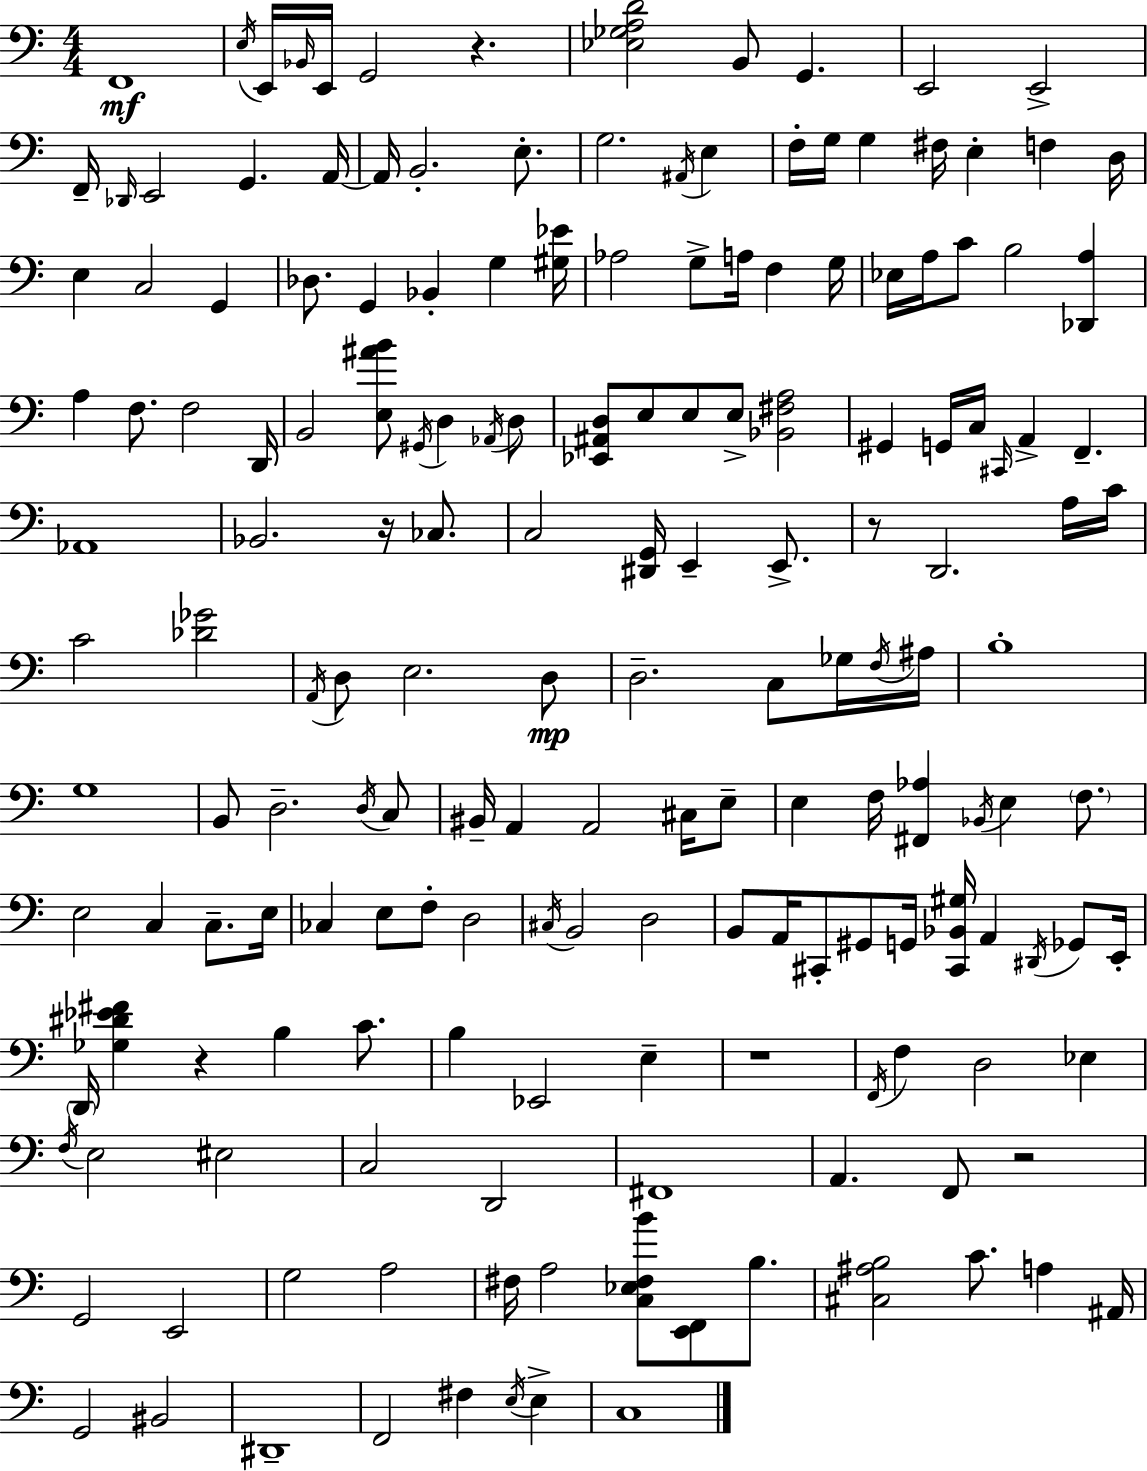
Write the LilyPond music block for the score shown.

{
  \clef bass
  \numericTimeSignature
  \time 4/4
  \key a \minor
  f,1\mf | \acciaccatura { e16 } e,16 \grace { bes,16 } e,16 g,2 r4. | <ees ges a d'>2 b,8 g,4. | e,2 e,2-> | \break f,16-- \grace { des,16 } e,2 g,4. a,16~ | a,16 b,2.-. e8.-. | g2. \acciaccatura { ais,16 } e4 | f16-. g16 g4 fis16 e4-. f4 d16 | \break e4 c2 g,4 | des8. g,4 bes,4-. g4 <gis ees'>16 | aes2 g8-> a16 f4 g16 | ees16 a16 c'8 b2 <des, a>4 | \break a4 f8. f2 d,16 | b,2 <e ais' b'>8 \acciaccatura { gis,16 } d4 \acciaccatura { aes,16 } d8 | <ees, ais, d>8 e8 e8 e8-> <bes, fis a>2 | gis,4 g,16 c16 \grace { cis,16 } a,4-> f,4.-- | \break aes,1 | bes,2. r16 ces8. | c2 <dis, g,>16 e,4-- e,8.-> | r8 d,2. a16 c'16 | \break c'2 <des' ges'>2 | \acciaccatura { a,16 } d8 e2. d8\mp | d2.-- c8 ges16 \acciaccatura { f16 } ais16 | b1-. | \break g1 | b,8 d2.-- \acciaccatura { d16 } c8 | bis,16-- a,4 a,2 cis16 e8-- | e4 f16 <fis, aes>4 \acciaccatura { bes,16 } e4 \parenthesize f8. | \break e2 c4 c8.-- e16 | ces4 e8 f8-. d2 | \acciaccatura { cis16 } b,2 d2 | b,8 a,16 cis,8-. gis,8 g,16 <cis, bes, gis>16 a,4 \acciaccatura { dis,16 } ges,8 e,16-. | \break \parenthesize d,16 <ges dis' ees' fis'>4 r4 b4 c'8. | b4 ees,2 e4-- | r1 | \acciaccatura { f,16 } f4 d2 ees4 | \break \acciaccatura { f16 } e2 eis2 | c2 d,2 | fis,1 | a,4. f,8 r2 | \break g,2 e,2 | g2 a2 | fis16 a2 <c ees fis b'>8 <e, f,>8 b8. | <cis ais b>2 c'8. a4 ais,16 | \break g,2 bis,2 | dis,1-- | f,2 fis4 \acciaccatura { e16 } e4-> | c1 | \break \bar "|."
}